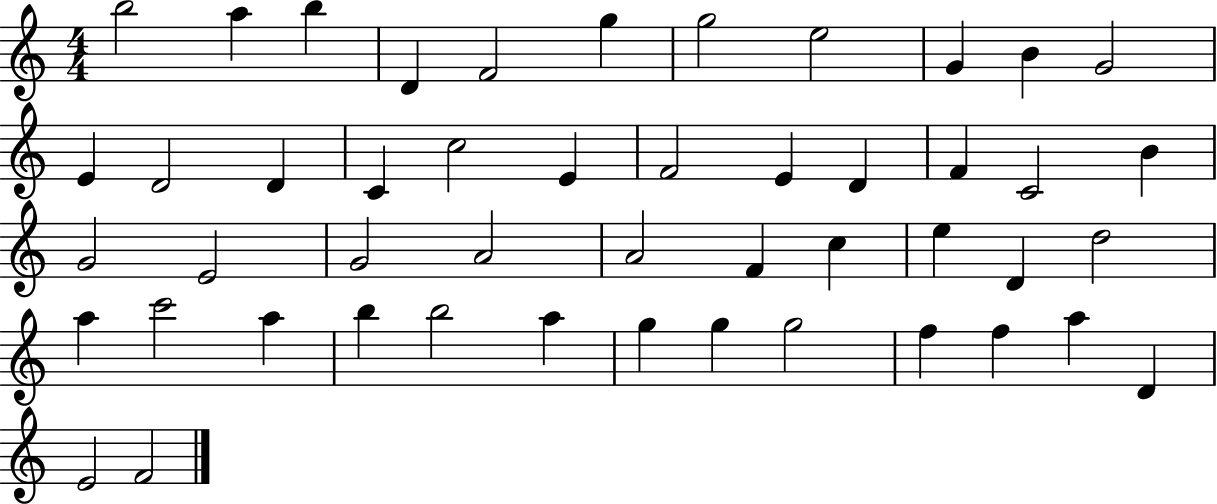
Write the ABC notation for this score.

X:1
T:
M:4/4
L:1/8
K:C
b4 a2 b2 | D2 F4 g2 | g4 e4 | G2 B2 G4 |
E2 D4 D2 | C2 c4 E2 | F4 E2 D2 | F2 C4 B2 |
G4 E4 | G4 A4 | A4 F2 c2 | e2 D2 d4 |
a2 c'4 a2 | b2 b4 a2 | g2 g2 g4 | f2 f2 a2 D2 |
E4 F4 |]